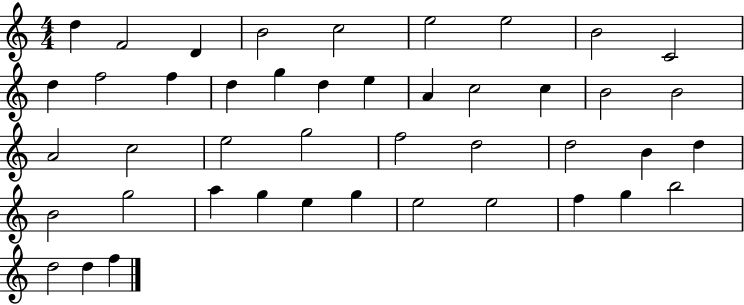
D5/q F4/h D4/q B4/h C5/h E5/h E5/h B4/h C4/h D5/q F5/h F5/q D5/q G5/q D5/q E5/q A4/q C5/h C5/q B4/h B4/h A4/h C5/h E5/h G5/h F5/h D5/h D5/h B4/q D5/q B4/h G5/h A5/q G5/q E5/q G5/q E5/h E5/h F5/q G5/q B5/h D5/h D5/q F5/q